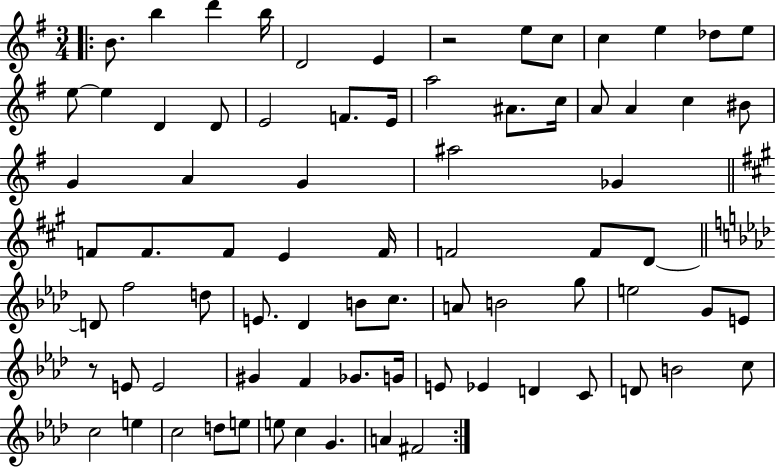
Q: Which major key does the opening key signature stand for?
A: G major